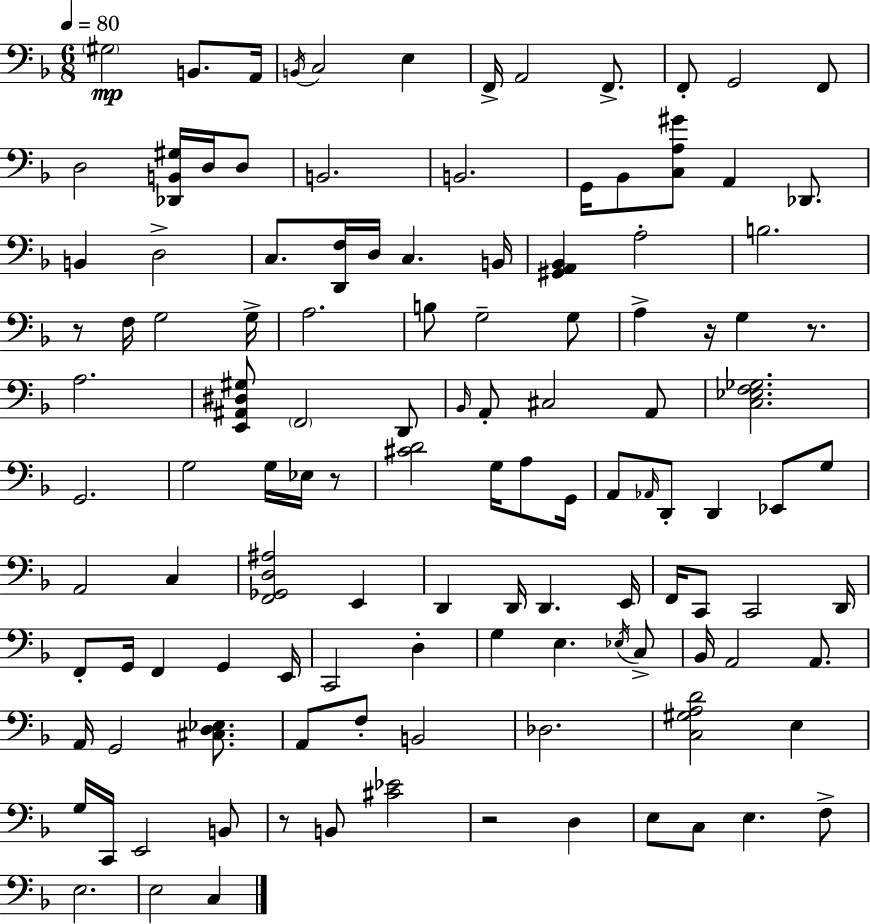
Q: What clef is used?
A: bass